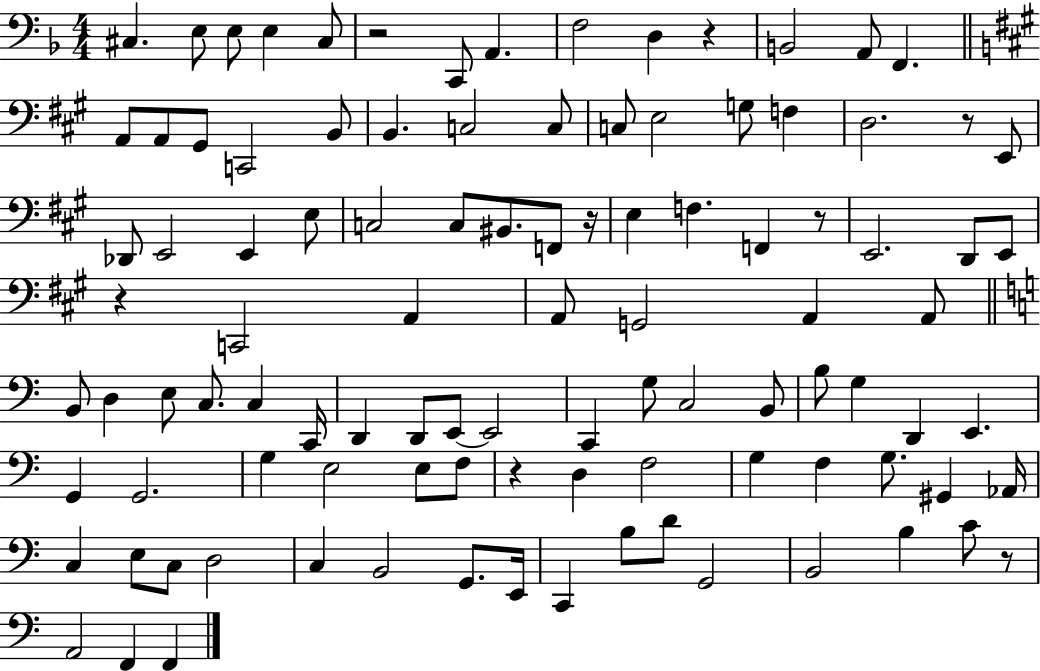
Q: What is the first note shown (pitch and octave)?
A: C#3